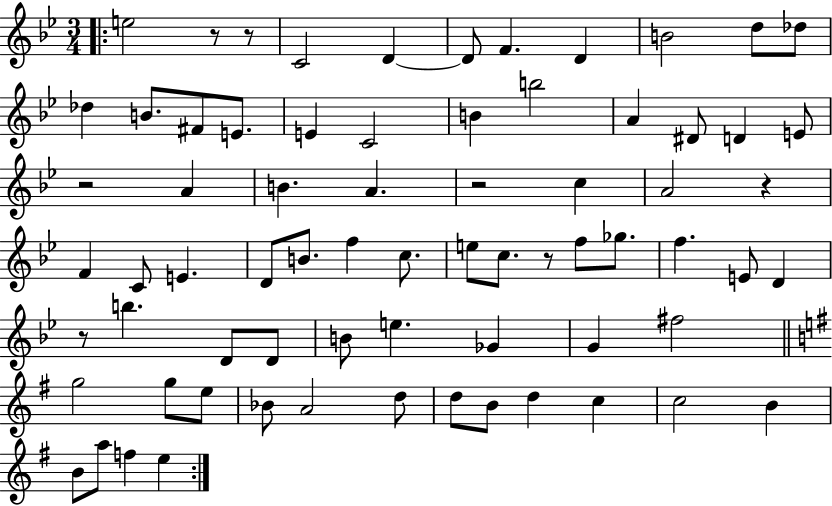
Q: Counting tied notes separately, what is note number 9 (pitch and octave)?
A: Db5